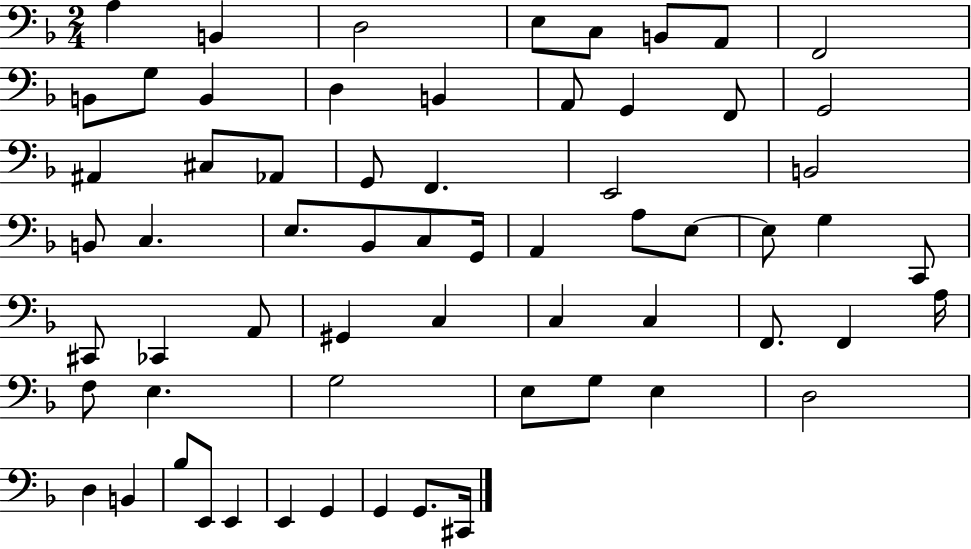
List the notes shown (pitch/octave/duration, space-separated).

A3/q B2/q D3/h E3/e C3/e B2/e A2/e F2/h B2/e G3/e B2/q D3/q B2/q A2/e G2/q F2/e G2/h A#2/q C#3/e Ab2/e G2/e F2/q. E2/h B2/h B2/e C3/q. E3/e. Bb2/e C3/e G2/s A2/q A3/e E3/e E3/e G3/q C2/e C#2/e Cb2/q A2/e G#2/q C3/q C3/q C3/q F2/e. F2/q A3/s F3/e E3/q. G3/h E3/e G3/e E3/q D3/h D3/q B2/q Bb3/e E2/e E2/q E2/q G2/q G2/q G2/e. C#2/s